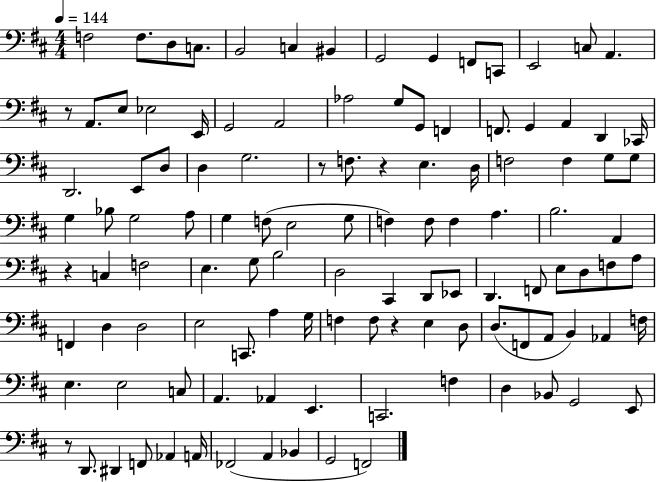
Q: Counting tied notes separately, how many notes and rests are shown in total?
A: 115